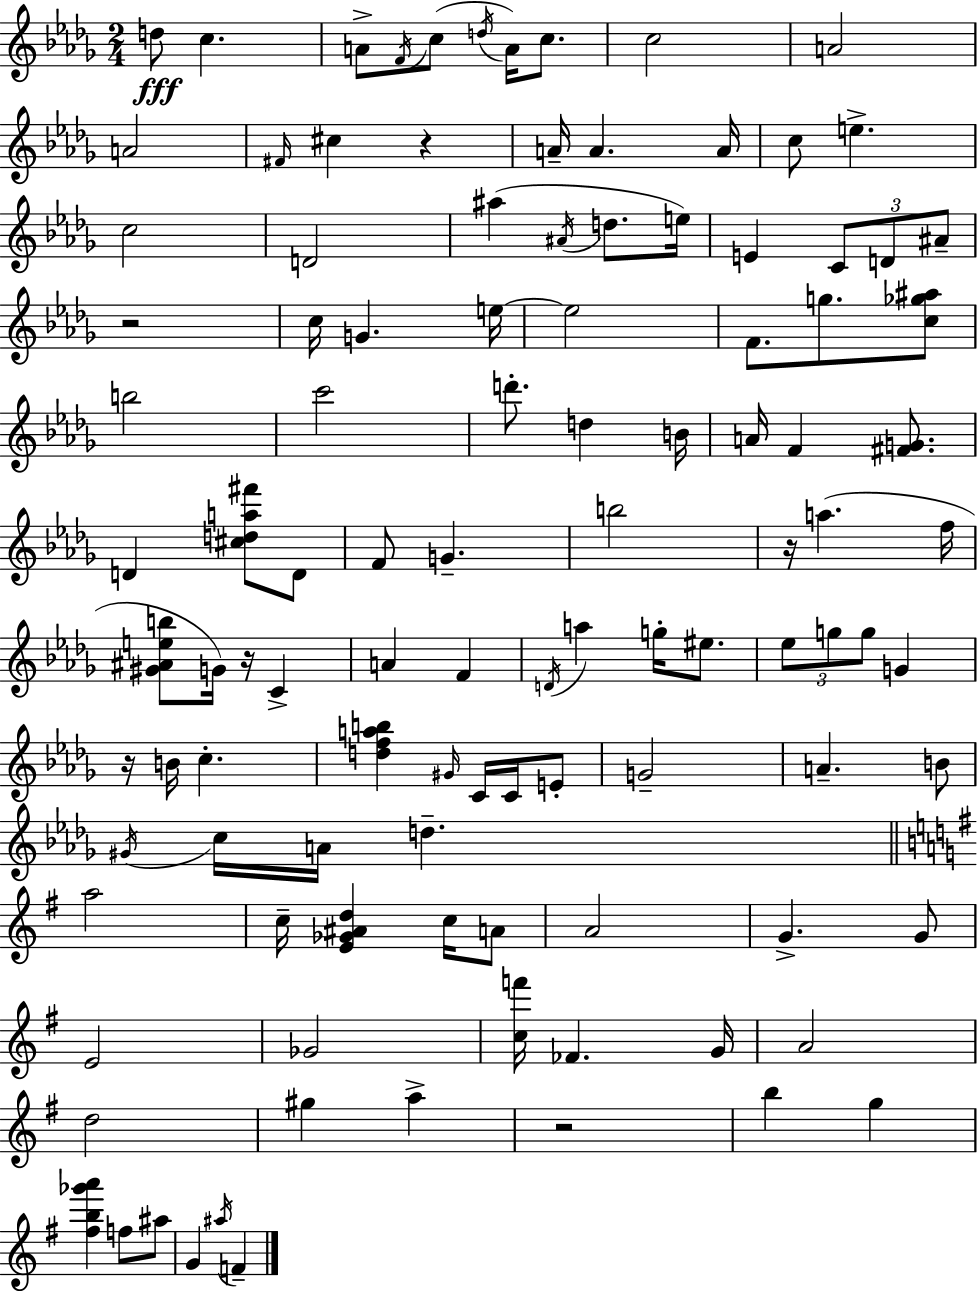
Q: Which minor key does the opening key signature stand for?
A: Bb minor